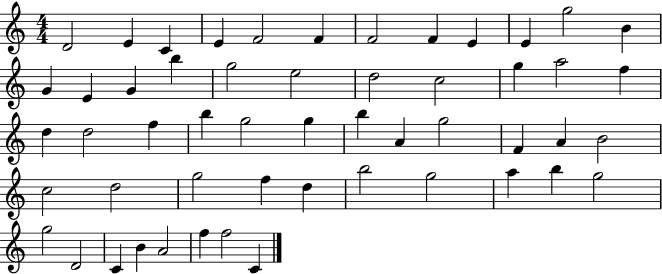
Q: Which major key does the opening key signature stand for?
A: C major